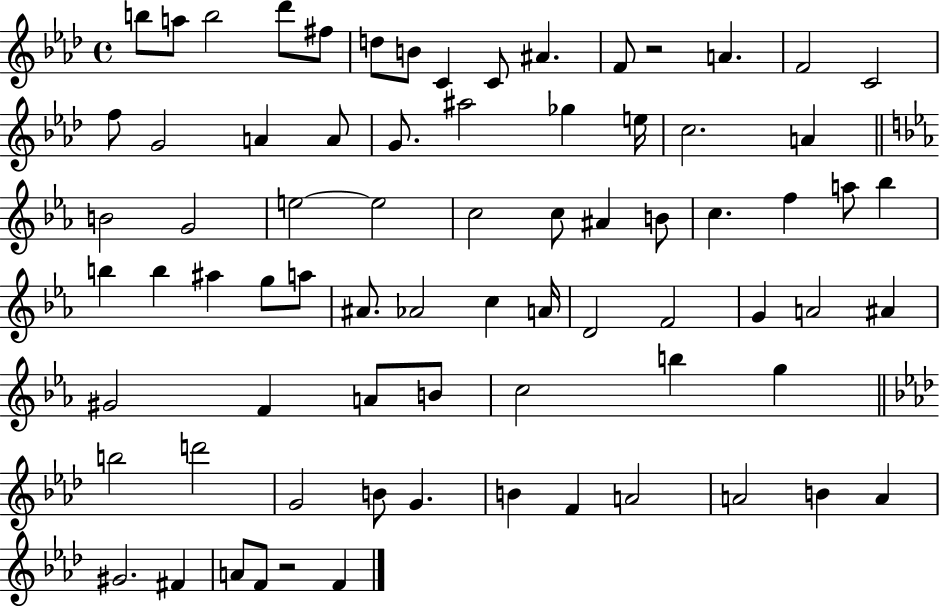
{
  \clef treble
  \time 4/4
  \defaultTimeSignature
  \key aes \major
  b''8 a''8 b''2 des'''8 fis''8 | d''8 b'8 c'4 c'8 ais'4. | f'8 r2 a'4. | f'2 c'2 | \break f''8 g'2 a'4 a'8 | g'8. ais''2 ges''4 e''16 | c''2. a'4 | \bar "||" \break \key ees \major b'2 g'2 | e''2~ e''2 | c''2 c''8 ais'4 b'8 | c''4. f''4 a''8 bes''4 | \break b''4 b''4 ais''4 g''8 a''8 | ais'8. aes'2 c''4 a'16 | d'2 f'2 | g'4 a'2 ais'4 | \break gis'2 f'4 a'8 b'8 | c''2 b''4 g''4 | \bar "||" \break \key aes \major b''2 d'''2 | g'2 b'8 g'4. | b'4 f'4 a'2 | a'2 b'4 a'4 | \break gis'2. fis'4 | a'8 f'8 r2 f'4 | \bar "|."
}